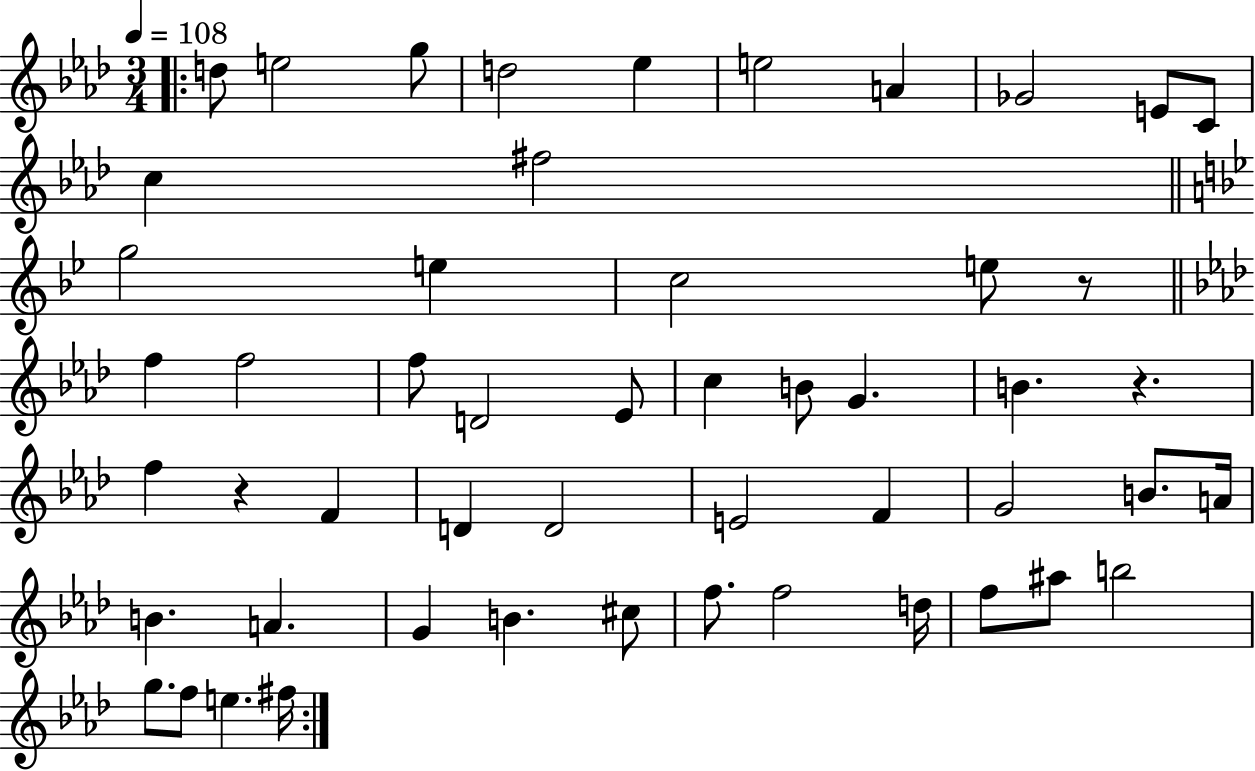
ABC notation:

X:1
T:
M:3/4
L:1/8
Q:1/4=108
K:Ab
|: =d =e4 g | =d4 e2 | =e4 =A2 | _G4 =E C |
c2 ^f4 ||
K:Gm
g4 =e2 | c4 =e z ||
K:Ab
f2 f4 | f =D4 E | c2 =B G3 | =B3 z3 |
f2 z2 F2 | =D2 =D4 | =E4 F2 | G4 =B3/2 =A/2 |
=B3 =A3 | G2 =B3 ^c | f3/2 f4 =d/2 | f ^a =b4 |
g3/2 f =e3 ^f/2 :|